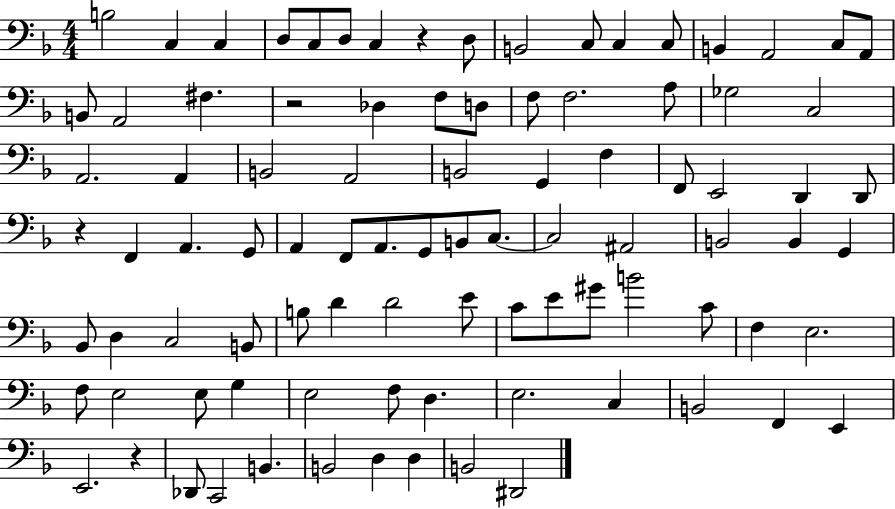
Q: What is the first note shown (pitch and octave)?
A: B3